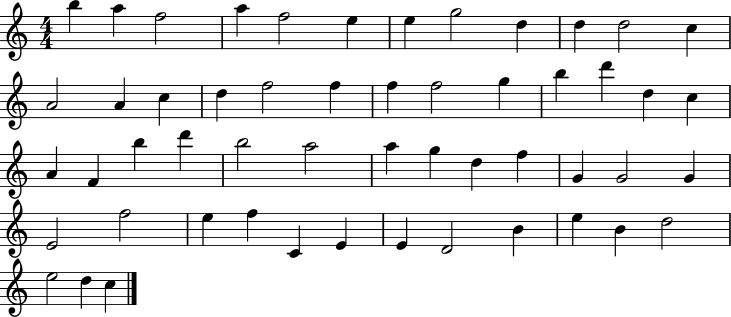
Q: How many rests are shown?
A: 0